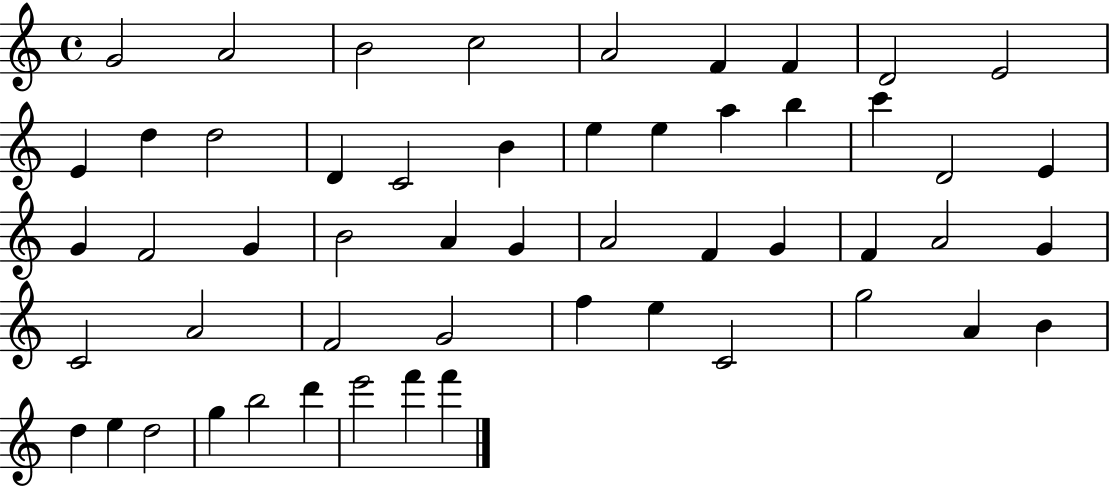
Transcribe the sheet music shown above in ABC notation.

X:1
T:
M:C
L:1/8
K:C
G4 A4 | B4 c4 | A4 F2 F2 | D4 E4 |
E2 d2 d4 | D2 C4 B2 | e2 e2 a2 b2 | c'2 D4 E2 |
G2 F4 G2 | B4 A2 G2 | A4 F2 G2 | F2 A4 G2 |
C4 A4 | F4 G4 | f2 e2 C4 | g4 A2 B2 |
d2 e2 d4 | g2 b4 d'2 | e'4 f'2 f'2 |]